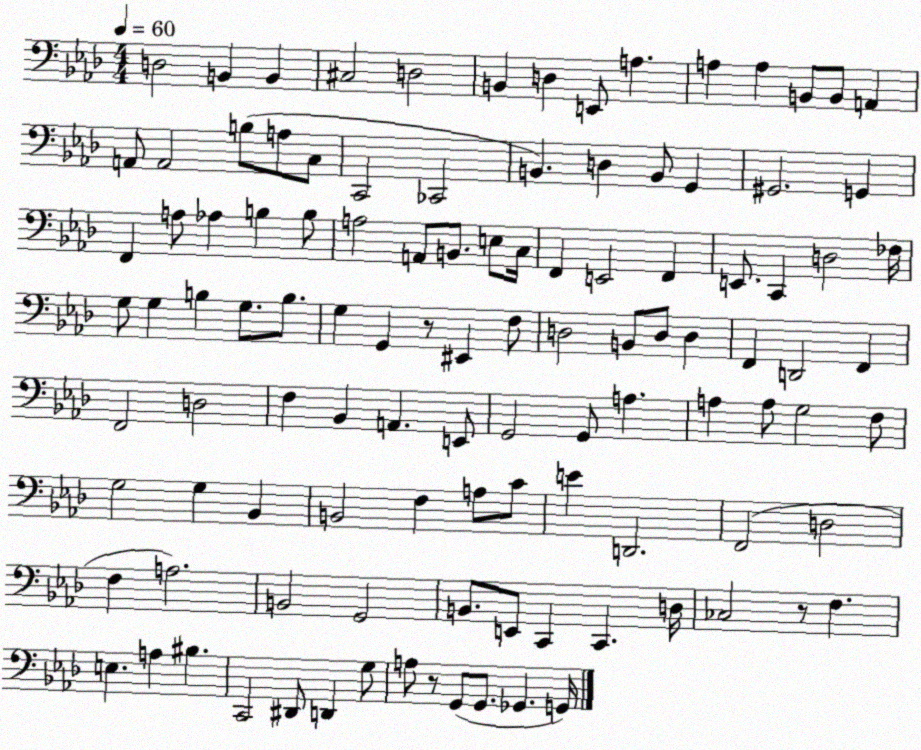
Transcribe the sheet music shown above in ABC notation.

X:1
T:
M:4/4
L:1/8
Q:1/4=60
K:Ab clef=bass
=D,4 =B,,2 =B,,2 | ^C,4 =D,4 | =B,,2 =D,2 =E,, =A,3 | =A,2 =A,2 =B,, =B,, =A,,2 |
=A,, =A,,4 (=B, =A, C, | C,,4 _C,,4 | =B,,3) =D,2 =B,, G,,2 | ^G,,6 =G,,2 |
F,,2 =A, _A,2 =B,2 =B, | =A,4 =A,, =B,,3/2 =E, C,/2 | F,,2 =E,,4 F,,2 | =E,,3/2 C,,2 =D,4 _F,/2 |
G, G,2 =B,2 G,3/2 =B,3/2 | G,2 G,,2 z ^E,,2 F, | =D,4 =B,, =D, =D,2 | F,,2 =D,,4 F,,2 |
F,,4 =D,4 | F,2 B,,2 =A,,3 =E,, | G,,4 G,, =A,3 | =A,2 =A, G,4 F, |
G,4 G,2 B,,2 | =B,,4 F,2 =A, C | =E2 =D,,6 | (F,,4 =D,4 |
F,2 =A,6) | =B,,4 G,,4 | =B,,3/2 =E,, C,,2 C,,3 =D,/2 | _C,4 z F,3 |
=E,3 =A,2 ^B,3 | C,,4 ^D,, =D,,2 G, | =A, z (G,, G,,3/2 _G,,3 =G,,/2) |]